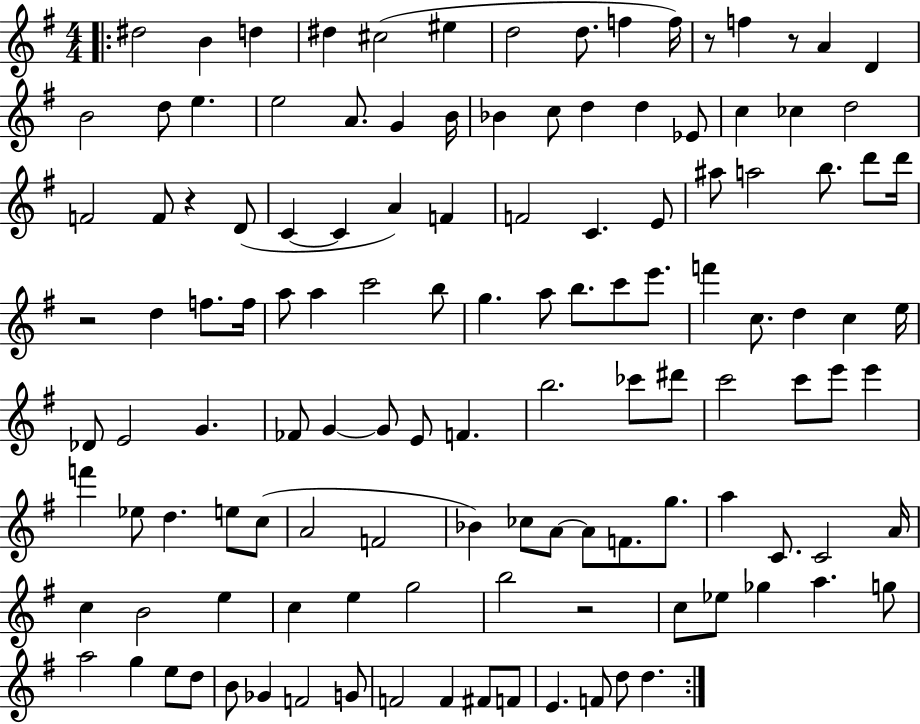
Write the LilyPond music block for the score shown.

{
  \clef treble
  \numericTimeSignature
  \time 4/4
  \key g \major
  \repeat volta 2 { \bar ".|:" dis''2 b'4 d''4 | dis''4 cis''2( eis''4 | d''2 d''8. f''4 f''16) | r8 f''4 r8 a'4 d'4 | \break b'2 d''8 e''4. | e''2 a'8. g'4 b'16 | bes'4 c''8 d''4 d''4 ees'8 | c''4 ces''4 d''2 | \break f'2 f'8 r4 d'8( | c'4~ c'4 a'4) f'4 | f'2 c'4. e'8 | ais''8 a''2 b''8. d'''8 d'''16 | \break r2 d''4 f''8. f''16 | a''8 a''4 c'''2 b''8 | g''4. a''8 b''8. c'''8 e'''8. | f'''4 c''8. d''4 c''4 e''16 | \break des'8 e'2 g'4. | fes'8 g'4~ g'8 e'8 f'4. | b''2. ces'''8 dis'''8 | c'''2 c'''8 e'''8 e'''4 | \break f'''4 ees''8 d''4. e''8 c''8( | a'2 f'2 | bes'4) ces''8 a'8~ a'8 f'8. g''8. | a''4 c'8. c'2 a'16 | \break c''4 b'2 e''4 | c''4 e''4 g''2 | b''2 r2 | c''8 ees''8 ges''4 a''4. g''8 | \break a''2 g''4 e''8 d''8 | b'8 ges'4 f'2 g'8 | f'2 f'4 fis'8 f'8 | e'4. f'8 d''8 d''4. | \break }
}